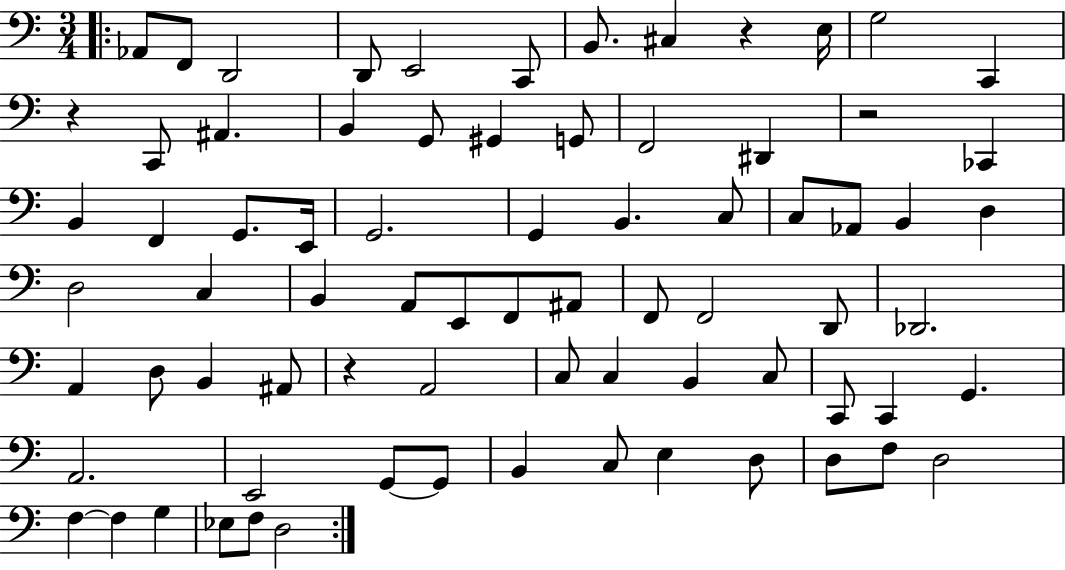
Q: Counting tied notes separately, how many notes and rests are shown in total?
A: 76